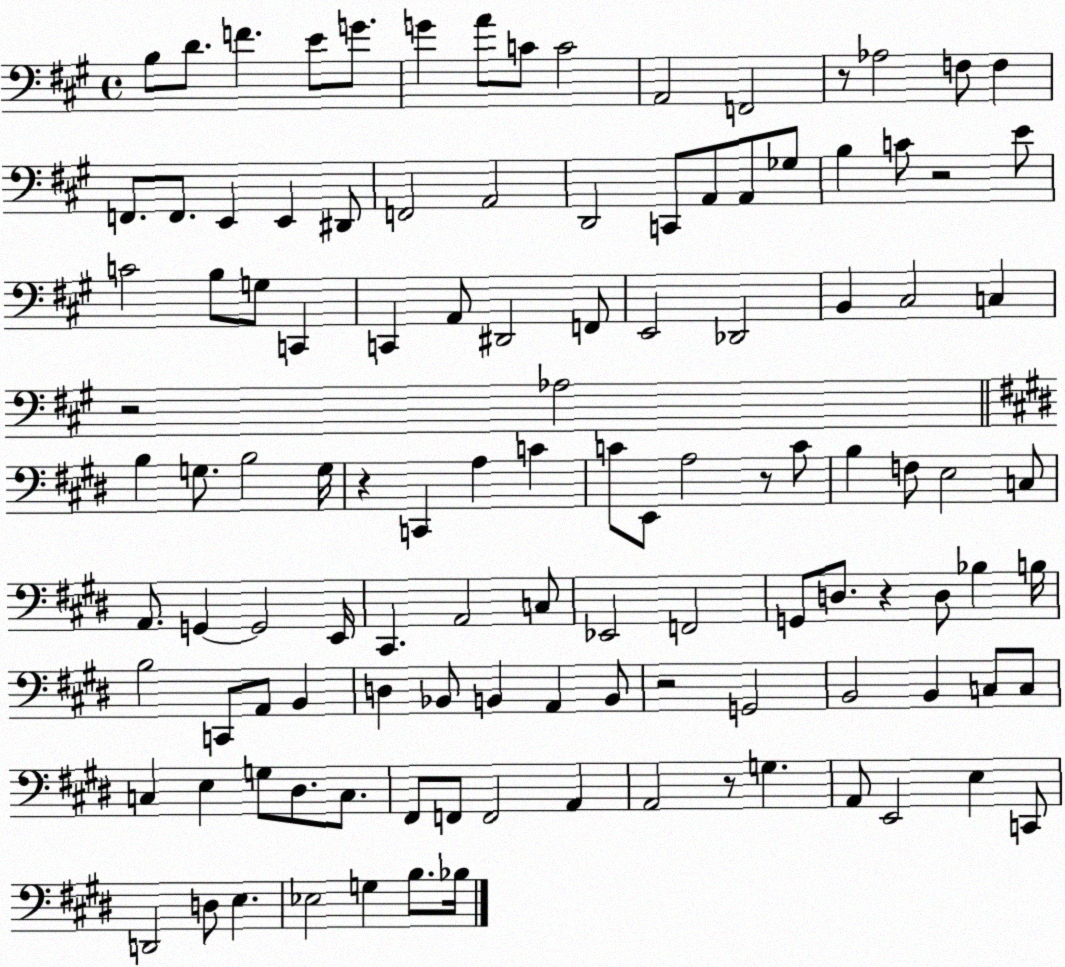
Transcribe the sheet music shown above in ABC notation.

X:1
T:
M:C
L:1/8
K:A clef=bass
B, D3/2 =F3 E =G3/2 | =G2 A =C =C4 | A,,4 =F,,4 | z _A,4 =F, =F,2 |
=F,,3/2 =F,,3/2 E,,2 E,,2 ^D,, | =F,,4 A,,4 | D,,4 =C,, A,, A,, _G, | B,2 =C z4 E |
=C4 B, =G, =C,,2 | =C,,2 A,, ^D,,4 =F,, | E,,4 _D,,4 | B,,2 C,4 =C,2 |
z4 _A,4 ||
K:E clef=bass
B,2 =G,3/2 B,4 =G,/2 | z2 =C,,2 A,2 =C2 | =C E,, A,4 z =C | B,2 =F, E,4 =C, |
A,,3/2 =G,,2- =G,,4 E,,/2 | C,,3 A,,4 =C, | _E,,4 =F,,4 | =G,, =D,3/2 z2 =D, _B,2 =B,/2 |
B,4 =C,, A,, B,,2 | =D,2 _B,, =B,,2 A,,2 =B,, | z4 =G,,4 | B,,4 B,,2 =C, =C, |
=C,2 E,2 =G, D,3/2 =C,3/2 | F,, =F,, =F,,4 A,,2 | A,,4 z =G,3 | A,, E,,4 E,2 =C,, |
=D,,4 =D, E,3 | _E,4 =G,2 B,3/2 _B,/2 |]